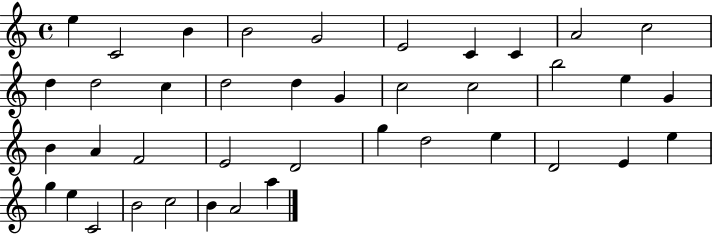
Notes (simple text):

E5/q C4/h B4/q B4/h G4/h E4/h C4/q C4/q A4/h C5/h D5/q D5/h C5/q D5/h D5/q G4/q C5/h C5/h B5/h E5/q G4/q B4/q A4/q F4/h E4/h D4/h G5/q D5/h E5/q D4/h E4/q E5/q G5/q E5/q C4/h B4/h C5/h B4/q A4/h A5/q